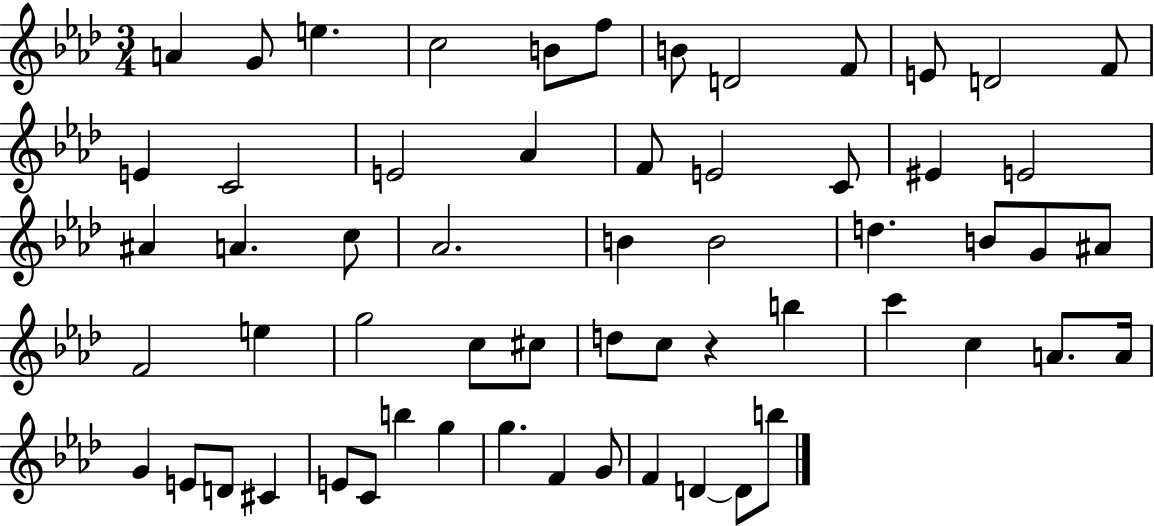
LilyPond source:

{
  \clef treble
  \numericTimeSignature
  \time 3/4
  \key aes \major
  a'4 g'8 e''4. | c''2 b'8 f''8 | b'8 d'2 f'8 | e'8 d'2 f'8 | \break e'4 c'2 | e'2 aes'4 | f'8 e'2 c'8 | eis'4 e'2 | \break ais'4 a'4. c''8 | aes'2. | b'4 b'2 | d''4. b'8 g'8 ais'8 | \break f'2 e''4 | g''2 c''8 cis''8 | d''8 c''8 r4 b''4 | c'''4 c''4 a'8. a'16 | \break g'4 e'8 d'8 cis'4 | e'8 c'8 b''4 g''4 | g''4. f'4 g'8 | f'4 d'4~ d'8 b''8 | \break \bar "|."
}